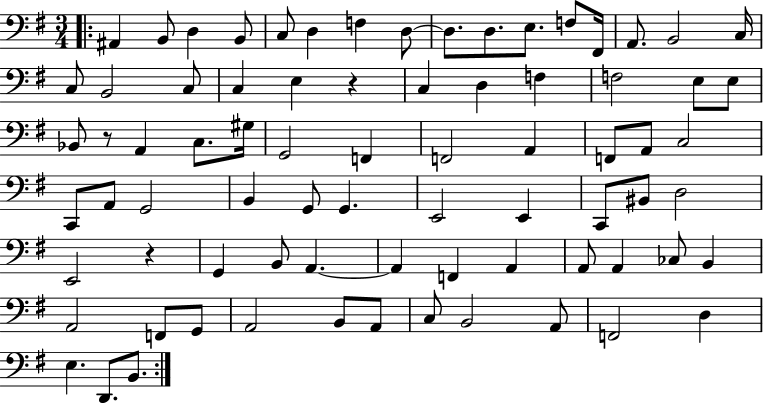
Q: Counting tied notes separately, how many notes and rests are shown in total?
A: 77